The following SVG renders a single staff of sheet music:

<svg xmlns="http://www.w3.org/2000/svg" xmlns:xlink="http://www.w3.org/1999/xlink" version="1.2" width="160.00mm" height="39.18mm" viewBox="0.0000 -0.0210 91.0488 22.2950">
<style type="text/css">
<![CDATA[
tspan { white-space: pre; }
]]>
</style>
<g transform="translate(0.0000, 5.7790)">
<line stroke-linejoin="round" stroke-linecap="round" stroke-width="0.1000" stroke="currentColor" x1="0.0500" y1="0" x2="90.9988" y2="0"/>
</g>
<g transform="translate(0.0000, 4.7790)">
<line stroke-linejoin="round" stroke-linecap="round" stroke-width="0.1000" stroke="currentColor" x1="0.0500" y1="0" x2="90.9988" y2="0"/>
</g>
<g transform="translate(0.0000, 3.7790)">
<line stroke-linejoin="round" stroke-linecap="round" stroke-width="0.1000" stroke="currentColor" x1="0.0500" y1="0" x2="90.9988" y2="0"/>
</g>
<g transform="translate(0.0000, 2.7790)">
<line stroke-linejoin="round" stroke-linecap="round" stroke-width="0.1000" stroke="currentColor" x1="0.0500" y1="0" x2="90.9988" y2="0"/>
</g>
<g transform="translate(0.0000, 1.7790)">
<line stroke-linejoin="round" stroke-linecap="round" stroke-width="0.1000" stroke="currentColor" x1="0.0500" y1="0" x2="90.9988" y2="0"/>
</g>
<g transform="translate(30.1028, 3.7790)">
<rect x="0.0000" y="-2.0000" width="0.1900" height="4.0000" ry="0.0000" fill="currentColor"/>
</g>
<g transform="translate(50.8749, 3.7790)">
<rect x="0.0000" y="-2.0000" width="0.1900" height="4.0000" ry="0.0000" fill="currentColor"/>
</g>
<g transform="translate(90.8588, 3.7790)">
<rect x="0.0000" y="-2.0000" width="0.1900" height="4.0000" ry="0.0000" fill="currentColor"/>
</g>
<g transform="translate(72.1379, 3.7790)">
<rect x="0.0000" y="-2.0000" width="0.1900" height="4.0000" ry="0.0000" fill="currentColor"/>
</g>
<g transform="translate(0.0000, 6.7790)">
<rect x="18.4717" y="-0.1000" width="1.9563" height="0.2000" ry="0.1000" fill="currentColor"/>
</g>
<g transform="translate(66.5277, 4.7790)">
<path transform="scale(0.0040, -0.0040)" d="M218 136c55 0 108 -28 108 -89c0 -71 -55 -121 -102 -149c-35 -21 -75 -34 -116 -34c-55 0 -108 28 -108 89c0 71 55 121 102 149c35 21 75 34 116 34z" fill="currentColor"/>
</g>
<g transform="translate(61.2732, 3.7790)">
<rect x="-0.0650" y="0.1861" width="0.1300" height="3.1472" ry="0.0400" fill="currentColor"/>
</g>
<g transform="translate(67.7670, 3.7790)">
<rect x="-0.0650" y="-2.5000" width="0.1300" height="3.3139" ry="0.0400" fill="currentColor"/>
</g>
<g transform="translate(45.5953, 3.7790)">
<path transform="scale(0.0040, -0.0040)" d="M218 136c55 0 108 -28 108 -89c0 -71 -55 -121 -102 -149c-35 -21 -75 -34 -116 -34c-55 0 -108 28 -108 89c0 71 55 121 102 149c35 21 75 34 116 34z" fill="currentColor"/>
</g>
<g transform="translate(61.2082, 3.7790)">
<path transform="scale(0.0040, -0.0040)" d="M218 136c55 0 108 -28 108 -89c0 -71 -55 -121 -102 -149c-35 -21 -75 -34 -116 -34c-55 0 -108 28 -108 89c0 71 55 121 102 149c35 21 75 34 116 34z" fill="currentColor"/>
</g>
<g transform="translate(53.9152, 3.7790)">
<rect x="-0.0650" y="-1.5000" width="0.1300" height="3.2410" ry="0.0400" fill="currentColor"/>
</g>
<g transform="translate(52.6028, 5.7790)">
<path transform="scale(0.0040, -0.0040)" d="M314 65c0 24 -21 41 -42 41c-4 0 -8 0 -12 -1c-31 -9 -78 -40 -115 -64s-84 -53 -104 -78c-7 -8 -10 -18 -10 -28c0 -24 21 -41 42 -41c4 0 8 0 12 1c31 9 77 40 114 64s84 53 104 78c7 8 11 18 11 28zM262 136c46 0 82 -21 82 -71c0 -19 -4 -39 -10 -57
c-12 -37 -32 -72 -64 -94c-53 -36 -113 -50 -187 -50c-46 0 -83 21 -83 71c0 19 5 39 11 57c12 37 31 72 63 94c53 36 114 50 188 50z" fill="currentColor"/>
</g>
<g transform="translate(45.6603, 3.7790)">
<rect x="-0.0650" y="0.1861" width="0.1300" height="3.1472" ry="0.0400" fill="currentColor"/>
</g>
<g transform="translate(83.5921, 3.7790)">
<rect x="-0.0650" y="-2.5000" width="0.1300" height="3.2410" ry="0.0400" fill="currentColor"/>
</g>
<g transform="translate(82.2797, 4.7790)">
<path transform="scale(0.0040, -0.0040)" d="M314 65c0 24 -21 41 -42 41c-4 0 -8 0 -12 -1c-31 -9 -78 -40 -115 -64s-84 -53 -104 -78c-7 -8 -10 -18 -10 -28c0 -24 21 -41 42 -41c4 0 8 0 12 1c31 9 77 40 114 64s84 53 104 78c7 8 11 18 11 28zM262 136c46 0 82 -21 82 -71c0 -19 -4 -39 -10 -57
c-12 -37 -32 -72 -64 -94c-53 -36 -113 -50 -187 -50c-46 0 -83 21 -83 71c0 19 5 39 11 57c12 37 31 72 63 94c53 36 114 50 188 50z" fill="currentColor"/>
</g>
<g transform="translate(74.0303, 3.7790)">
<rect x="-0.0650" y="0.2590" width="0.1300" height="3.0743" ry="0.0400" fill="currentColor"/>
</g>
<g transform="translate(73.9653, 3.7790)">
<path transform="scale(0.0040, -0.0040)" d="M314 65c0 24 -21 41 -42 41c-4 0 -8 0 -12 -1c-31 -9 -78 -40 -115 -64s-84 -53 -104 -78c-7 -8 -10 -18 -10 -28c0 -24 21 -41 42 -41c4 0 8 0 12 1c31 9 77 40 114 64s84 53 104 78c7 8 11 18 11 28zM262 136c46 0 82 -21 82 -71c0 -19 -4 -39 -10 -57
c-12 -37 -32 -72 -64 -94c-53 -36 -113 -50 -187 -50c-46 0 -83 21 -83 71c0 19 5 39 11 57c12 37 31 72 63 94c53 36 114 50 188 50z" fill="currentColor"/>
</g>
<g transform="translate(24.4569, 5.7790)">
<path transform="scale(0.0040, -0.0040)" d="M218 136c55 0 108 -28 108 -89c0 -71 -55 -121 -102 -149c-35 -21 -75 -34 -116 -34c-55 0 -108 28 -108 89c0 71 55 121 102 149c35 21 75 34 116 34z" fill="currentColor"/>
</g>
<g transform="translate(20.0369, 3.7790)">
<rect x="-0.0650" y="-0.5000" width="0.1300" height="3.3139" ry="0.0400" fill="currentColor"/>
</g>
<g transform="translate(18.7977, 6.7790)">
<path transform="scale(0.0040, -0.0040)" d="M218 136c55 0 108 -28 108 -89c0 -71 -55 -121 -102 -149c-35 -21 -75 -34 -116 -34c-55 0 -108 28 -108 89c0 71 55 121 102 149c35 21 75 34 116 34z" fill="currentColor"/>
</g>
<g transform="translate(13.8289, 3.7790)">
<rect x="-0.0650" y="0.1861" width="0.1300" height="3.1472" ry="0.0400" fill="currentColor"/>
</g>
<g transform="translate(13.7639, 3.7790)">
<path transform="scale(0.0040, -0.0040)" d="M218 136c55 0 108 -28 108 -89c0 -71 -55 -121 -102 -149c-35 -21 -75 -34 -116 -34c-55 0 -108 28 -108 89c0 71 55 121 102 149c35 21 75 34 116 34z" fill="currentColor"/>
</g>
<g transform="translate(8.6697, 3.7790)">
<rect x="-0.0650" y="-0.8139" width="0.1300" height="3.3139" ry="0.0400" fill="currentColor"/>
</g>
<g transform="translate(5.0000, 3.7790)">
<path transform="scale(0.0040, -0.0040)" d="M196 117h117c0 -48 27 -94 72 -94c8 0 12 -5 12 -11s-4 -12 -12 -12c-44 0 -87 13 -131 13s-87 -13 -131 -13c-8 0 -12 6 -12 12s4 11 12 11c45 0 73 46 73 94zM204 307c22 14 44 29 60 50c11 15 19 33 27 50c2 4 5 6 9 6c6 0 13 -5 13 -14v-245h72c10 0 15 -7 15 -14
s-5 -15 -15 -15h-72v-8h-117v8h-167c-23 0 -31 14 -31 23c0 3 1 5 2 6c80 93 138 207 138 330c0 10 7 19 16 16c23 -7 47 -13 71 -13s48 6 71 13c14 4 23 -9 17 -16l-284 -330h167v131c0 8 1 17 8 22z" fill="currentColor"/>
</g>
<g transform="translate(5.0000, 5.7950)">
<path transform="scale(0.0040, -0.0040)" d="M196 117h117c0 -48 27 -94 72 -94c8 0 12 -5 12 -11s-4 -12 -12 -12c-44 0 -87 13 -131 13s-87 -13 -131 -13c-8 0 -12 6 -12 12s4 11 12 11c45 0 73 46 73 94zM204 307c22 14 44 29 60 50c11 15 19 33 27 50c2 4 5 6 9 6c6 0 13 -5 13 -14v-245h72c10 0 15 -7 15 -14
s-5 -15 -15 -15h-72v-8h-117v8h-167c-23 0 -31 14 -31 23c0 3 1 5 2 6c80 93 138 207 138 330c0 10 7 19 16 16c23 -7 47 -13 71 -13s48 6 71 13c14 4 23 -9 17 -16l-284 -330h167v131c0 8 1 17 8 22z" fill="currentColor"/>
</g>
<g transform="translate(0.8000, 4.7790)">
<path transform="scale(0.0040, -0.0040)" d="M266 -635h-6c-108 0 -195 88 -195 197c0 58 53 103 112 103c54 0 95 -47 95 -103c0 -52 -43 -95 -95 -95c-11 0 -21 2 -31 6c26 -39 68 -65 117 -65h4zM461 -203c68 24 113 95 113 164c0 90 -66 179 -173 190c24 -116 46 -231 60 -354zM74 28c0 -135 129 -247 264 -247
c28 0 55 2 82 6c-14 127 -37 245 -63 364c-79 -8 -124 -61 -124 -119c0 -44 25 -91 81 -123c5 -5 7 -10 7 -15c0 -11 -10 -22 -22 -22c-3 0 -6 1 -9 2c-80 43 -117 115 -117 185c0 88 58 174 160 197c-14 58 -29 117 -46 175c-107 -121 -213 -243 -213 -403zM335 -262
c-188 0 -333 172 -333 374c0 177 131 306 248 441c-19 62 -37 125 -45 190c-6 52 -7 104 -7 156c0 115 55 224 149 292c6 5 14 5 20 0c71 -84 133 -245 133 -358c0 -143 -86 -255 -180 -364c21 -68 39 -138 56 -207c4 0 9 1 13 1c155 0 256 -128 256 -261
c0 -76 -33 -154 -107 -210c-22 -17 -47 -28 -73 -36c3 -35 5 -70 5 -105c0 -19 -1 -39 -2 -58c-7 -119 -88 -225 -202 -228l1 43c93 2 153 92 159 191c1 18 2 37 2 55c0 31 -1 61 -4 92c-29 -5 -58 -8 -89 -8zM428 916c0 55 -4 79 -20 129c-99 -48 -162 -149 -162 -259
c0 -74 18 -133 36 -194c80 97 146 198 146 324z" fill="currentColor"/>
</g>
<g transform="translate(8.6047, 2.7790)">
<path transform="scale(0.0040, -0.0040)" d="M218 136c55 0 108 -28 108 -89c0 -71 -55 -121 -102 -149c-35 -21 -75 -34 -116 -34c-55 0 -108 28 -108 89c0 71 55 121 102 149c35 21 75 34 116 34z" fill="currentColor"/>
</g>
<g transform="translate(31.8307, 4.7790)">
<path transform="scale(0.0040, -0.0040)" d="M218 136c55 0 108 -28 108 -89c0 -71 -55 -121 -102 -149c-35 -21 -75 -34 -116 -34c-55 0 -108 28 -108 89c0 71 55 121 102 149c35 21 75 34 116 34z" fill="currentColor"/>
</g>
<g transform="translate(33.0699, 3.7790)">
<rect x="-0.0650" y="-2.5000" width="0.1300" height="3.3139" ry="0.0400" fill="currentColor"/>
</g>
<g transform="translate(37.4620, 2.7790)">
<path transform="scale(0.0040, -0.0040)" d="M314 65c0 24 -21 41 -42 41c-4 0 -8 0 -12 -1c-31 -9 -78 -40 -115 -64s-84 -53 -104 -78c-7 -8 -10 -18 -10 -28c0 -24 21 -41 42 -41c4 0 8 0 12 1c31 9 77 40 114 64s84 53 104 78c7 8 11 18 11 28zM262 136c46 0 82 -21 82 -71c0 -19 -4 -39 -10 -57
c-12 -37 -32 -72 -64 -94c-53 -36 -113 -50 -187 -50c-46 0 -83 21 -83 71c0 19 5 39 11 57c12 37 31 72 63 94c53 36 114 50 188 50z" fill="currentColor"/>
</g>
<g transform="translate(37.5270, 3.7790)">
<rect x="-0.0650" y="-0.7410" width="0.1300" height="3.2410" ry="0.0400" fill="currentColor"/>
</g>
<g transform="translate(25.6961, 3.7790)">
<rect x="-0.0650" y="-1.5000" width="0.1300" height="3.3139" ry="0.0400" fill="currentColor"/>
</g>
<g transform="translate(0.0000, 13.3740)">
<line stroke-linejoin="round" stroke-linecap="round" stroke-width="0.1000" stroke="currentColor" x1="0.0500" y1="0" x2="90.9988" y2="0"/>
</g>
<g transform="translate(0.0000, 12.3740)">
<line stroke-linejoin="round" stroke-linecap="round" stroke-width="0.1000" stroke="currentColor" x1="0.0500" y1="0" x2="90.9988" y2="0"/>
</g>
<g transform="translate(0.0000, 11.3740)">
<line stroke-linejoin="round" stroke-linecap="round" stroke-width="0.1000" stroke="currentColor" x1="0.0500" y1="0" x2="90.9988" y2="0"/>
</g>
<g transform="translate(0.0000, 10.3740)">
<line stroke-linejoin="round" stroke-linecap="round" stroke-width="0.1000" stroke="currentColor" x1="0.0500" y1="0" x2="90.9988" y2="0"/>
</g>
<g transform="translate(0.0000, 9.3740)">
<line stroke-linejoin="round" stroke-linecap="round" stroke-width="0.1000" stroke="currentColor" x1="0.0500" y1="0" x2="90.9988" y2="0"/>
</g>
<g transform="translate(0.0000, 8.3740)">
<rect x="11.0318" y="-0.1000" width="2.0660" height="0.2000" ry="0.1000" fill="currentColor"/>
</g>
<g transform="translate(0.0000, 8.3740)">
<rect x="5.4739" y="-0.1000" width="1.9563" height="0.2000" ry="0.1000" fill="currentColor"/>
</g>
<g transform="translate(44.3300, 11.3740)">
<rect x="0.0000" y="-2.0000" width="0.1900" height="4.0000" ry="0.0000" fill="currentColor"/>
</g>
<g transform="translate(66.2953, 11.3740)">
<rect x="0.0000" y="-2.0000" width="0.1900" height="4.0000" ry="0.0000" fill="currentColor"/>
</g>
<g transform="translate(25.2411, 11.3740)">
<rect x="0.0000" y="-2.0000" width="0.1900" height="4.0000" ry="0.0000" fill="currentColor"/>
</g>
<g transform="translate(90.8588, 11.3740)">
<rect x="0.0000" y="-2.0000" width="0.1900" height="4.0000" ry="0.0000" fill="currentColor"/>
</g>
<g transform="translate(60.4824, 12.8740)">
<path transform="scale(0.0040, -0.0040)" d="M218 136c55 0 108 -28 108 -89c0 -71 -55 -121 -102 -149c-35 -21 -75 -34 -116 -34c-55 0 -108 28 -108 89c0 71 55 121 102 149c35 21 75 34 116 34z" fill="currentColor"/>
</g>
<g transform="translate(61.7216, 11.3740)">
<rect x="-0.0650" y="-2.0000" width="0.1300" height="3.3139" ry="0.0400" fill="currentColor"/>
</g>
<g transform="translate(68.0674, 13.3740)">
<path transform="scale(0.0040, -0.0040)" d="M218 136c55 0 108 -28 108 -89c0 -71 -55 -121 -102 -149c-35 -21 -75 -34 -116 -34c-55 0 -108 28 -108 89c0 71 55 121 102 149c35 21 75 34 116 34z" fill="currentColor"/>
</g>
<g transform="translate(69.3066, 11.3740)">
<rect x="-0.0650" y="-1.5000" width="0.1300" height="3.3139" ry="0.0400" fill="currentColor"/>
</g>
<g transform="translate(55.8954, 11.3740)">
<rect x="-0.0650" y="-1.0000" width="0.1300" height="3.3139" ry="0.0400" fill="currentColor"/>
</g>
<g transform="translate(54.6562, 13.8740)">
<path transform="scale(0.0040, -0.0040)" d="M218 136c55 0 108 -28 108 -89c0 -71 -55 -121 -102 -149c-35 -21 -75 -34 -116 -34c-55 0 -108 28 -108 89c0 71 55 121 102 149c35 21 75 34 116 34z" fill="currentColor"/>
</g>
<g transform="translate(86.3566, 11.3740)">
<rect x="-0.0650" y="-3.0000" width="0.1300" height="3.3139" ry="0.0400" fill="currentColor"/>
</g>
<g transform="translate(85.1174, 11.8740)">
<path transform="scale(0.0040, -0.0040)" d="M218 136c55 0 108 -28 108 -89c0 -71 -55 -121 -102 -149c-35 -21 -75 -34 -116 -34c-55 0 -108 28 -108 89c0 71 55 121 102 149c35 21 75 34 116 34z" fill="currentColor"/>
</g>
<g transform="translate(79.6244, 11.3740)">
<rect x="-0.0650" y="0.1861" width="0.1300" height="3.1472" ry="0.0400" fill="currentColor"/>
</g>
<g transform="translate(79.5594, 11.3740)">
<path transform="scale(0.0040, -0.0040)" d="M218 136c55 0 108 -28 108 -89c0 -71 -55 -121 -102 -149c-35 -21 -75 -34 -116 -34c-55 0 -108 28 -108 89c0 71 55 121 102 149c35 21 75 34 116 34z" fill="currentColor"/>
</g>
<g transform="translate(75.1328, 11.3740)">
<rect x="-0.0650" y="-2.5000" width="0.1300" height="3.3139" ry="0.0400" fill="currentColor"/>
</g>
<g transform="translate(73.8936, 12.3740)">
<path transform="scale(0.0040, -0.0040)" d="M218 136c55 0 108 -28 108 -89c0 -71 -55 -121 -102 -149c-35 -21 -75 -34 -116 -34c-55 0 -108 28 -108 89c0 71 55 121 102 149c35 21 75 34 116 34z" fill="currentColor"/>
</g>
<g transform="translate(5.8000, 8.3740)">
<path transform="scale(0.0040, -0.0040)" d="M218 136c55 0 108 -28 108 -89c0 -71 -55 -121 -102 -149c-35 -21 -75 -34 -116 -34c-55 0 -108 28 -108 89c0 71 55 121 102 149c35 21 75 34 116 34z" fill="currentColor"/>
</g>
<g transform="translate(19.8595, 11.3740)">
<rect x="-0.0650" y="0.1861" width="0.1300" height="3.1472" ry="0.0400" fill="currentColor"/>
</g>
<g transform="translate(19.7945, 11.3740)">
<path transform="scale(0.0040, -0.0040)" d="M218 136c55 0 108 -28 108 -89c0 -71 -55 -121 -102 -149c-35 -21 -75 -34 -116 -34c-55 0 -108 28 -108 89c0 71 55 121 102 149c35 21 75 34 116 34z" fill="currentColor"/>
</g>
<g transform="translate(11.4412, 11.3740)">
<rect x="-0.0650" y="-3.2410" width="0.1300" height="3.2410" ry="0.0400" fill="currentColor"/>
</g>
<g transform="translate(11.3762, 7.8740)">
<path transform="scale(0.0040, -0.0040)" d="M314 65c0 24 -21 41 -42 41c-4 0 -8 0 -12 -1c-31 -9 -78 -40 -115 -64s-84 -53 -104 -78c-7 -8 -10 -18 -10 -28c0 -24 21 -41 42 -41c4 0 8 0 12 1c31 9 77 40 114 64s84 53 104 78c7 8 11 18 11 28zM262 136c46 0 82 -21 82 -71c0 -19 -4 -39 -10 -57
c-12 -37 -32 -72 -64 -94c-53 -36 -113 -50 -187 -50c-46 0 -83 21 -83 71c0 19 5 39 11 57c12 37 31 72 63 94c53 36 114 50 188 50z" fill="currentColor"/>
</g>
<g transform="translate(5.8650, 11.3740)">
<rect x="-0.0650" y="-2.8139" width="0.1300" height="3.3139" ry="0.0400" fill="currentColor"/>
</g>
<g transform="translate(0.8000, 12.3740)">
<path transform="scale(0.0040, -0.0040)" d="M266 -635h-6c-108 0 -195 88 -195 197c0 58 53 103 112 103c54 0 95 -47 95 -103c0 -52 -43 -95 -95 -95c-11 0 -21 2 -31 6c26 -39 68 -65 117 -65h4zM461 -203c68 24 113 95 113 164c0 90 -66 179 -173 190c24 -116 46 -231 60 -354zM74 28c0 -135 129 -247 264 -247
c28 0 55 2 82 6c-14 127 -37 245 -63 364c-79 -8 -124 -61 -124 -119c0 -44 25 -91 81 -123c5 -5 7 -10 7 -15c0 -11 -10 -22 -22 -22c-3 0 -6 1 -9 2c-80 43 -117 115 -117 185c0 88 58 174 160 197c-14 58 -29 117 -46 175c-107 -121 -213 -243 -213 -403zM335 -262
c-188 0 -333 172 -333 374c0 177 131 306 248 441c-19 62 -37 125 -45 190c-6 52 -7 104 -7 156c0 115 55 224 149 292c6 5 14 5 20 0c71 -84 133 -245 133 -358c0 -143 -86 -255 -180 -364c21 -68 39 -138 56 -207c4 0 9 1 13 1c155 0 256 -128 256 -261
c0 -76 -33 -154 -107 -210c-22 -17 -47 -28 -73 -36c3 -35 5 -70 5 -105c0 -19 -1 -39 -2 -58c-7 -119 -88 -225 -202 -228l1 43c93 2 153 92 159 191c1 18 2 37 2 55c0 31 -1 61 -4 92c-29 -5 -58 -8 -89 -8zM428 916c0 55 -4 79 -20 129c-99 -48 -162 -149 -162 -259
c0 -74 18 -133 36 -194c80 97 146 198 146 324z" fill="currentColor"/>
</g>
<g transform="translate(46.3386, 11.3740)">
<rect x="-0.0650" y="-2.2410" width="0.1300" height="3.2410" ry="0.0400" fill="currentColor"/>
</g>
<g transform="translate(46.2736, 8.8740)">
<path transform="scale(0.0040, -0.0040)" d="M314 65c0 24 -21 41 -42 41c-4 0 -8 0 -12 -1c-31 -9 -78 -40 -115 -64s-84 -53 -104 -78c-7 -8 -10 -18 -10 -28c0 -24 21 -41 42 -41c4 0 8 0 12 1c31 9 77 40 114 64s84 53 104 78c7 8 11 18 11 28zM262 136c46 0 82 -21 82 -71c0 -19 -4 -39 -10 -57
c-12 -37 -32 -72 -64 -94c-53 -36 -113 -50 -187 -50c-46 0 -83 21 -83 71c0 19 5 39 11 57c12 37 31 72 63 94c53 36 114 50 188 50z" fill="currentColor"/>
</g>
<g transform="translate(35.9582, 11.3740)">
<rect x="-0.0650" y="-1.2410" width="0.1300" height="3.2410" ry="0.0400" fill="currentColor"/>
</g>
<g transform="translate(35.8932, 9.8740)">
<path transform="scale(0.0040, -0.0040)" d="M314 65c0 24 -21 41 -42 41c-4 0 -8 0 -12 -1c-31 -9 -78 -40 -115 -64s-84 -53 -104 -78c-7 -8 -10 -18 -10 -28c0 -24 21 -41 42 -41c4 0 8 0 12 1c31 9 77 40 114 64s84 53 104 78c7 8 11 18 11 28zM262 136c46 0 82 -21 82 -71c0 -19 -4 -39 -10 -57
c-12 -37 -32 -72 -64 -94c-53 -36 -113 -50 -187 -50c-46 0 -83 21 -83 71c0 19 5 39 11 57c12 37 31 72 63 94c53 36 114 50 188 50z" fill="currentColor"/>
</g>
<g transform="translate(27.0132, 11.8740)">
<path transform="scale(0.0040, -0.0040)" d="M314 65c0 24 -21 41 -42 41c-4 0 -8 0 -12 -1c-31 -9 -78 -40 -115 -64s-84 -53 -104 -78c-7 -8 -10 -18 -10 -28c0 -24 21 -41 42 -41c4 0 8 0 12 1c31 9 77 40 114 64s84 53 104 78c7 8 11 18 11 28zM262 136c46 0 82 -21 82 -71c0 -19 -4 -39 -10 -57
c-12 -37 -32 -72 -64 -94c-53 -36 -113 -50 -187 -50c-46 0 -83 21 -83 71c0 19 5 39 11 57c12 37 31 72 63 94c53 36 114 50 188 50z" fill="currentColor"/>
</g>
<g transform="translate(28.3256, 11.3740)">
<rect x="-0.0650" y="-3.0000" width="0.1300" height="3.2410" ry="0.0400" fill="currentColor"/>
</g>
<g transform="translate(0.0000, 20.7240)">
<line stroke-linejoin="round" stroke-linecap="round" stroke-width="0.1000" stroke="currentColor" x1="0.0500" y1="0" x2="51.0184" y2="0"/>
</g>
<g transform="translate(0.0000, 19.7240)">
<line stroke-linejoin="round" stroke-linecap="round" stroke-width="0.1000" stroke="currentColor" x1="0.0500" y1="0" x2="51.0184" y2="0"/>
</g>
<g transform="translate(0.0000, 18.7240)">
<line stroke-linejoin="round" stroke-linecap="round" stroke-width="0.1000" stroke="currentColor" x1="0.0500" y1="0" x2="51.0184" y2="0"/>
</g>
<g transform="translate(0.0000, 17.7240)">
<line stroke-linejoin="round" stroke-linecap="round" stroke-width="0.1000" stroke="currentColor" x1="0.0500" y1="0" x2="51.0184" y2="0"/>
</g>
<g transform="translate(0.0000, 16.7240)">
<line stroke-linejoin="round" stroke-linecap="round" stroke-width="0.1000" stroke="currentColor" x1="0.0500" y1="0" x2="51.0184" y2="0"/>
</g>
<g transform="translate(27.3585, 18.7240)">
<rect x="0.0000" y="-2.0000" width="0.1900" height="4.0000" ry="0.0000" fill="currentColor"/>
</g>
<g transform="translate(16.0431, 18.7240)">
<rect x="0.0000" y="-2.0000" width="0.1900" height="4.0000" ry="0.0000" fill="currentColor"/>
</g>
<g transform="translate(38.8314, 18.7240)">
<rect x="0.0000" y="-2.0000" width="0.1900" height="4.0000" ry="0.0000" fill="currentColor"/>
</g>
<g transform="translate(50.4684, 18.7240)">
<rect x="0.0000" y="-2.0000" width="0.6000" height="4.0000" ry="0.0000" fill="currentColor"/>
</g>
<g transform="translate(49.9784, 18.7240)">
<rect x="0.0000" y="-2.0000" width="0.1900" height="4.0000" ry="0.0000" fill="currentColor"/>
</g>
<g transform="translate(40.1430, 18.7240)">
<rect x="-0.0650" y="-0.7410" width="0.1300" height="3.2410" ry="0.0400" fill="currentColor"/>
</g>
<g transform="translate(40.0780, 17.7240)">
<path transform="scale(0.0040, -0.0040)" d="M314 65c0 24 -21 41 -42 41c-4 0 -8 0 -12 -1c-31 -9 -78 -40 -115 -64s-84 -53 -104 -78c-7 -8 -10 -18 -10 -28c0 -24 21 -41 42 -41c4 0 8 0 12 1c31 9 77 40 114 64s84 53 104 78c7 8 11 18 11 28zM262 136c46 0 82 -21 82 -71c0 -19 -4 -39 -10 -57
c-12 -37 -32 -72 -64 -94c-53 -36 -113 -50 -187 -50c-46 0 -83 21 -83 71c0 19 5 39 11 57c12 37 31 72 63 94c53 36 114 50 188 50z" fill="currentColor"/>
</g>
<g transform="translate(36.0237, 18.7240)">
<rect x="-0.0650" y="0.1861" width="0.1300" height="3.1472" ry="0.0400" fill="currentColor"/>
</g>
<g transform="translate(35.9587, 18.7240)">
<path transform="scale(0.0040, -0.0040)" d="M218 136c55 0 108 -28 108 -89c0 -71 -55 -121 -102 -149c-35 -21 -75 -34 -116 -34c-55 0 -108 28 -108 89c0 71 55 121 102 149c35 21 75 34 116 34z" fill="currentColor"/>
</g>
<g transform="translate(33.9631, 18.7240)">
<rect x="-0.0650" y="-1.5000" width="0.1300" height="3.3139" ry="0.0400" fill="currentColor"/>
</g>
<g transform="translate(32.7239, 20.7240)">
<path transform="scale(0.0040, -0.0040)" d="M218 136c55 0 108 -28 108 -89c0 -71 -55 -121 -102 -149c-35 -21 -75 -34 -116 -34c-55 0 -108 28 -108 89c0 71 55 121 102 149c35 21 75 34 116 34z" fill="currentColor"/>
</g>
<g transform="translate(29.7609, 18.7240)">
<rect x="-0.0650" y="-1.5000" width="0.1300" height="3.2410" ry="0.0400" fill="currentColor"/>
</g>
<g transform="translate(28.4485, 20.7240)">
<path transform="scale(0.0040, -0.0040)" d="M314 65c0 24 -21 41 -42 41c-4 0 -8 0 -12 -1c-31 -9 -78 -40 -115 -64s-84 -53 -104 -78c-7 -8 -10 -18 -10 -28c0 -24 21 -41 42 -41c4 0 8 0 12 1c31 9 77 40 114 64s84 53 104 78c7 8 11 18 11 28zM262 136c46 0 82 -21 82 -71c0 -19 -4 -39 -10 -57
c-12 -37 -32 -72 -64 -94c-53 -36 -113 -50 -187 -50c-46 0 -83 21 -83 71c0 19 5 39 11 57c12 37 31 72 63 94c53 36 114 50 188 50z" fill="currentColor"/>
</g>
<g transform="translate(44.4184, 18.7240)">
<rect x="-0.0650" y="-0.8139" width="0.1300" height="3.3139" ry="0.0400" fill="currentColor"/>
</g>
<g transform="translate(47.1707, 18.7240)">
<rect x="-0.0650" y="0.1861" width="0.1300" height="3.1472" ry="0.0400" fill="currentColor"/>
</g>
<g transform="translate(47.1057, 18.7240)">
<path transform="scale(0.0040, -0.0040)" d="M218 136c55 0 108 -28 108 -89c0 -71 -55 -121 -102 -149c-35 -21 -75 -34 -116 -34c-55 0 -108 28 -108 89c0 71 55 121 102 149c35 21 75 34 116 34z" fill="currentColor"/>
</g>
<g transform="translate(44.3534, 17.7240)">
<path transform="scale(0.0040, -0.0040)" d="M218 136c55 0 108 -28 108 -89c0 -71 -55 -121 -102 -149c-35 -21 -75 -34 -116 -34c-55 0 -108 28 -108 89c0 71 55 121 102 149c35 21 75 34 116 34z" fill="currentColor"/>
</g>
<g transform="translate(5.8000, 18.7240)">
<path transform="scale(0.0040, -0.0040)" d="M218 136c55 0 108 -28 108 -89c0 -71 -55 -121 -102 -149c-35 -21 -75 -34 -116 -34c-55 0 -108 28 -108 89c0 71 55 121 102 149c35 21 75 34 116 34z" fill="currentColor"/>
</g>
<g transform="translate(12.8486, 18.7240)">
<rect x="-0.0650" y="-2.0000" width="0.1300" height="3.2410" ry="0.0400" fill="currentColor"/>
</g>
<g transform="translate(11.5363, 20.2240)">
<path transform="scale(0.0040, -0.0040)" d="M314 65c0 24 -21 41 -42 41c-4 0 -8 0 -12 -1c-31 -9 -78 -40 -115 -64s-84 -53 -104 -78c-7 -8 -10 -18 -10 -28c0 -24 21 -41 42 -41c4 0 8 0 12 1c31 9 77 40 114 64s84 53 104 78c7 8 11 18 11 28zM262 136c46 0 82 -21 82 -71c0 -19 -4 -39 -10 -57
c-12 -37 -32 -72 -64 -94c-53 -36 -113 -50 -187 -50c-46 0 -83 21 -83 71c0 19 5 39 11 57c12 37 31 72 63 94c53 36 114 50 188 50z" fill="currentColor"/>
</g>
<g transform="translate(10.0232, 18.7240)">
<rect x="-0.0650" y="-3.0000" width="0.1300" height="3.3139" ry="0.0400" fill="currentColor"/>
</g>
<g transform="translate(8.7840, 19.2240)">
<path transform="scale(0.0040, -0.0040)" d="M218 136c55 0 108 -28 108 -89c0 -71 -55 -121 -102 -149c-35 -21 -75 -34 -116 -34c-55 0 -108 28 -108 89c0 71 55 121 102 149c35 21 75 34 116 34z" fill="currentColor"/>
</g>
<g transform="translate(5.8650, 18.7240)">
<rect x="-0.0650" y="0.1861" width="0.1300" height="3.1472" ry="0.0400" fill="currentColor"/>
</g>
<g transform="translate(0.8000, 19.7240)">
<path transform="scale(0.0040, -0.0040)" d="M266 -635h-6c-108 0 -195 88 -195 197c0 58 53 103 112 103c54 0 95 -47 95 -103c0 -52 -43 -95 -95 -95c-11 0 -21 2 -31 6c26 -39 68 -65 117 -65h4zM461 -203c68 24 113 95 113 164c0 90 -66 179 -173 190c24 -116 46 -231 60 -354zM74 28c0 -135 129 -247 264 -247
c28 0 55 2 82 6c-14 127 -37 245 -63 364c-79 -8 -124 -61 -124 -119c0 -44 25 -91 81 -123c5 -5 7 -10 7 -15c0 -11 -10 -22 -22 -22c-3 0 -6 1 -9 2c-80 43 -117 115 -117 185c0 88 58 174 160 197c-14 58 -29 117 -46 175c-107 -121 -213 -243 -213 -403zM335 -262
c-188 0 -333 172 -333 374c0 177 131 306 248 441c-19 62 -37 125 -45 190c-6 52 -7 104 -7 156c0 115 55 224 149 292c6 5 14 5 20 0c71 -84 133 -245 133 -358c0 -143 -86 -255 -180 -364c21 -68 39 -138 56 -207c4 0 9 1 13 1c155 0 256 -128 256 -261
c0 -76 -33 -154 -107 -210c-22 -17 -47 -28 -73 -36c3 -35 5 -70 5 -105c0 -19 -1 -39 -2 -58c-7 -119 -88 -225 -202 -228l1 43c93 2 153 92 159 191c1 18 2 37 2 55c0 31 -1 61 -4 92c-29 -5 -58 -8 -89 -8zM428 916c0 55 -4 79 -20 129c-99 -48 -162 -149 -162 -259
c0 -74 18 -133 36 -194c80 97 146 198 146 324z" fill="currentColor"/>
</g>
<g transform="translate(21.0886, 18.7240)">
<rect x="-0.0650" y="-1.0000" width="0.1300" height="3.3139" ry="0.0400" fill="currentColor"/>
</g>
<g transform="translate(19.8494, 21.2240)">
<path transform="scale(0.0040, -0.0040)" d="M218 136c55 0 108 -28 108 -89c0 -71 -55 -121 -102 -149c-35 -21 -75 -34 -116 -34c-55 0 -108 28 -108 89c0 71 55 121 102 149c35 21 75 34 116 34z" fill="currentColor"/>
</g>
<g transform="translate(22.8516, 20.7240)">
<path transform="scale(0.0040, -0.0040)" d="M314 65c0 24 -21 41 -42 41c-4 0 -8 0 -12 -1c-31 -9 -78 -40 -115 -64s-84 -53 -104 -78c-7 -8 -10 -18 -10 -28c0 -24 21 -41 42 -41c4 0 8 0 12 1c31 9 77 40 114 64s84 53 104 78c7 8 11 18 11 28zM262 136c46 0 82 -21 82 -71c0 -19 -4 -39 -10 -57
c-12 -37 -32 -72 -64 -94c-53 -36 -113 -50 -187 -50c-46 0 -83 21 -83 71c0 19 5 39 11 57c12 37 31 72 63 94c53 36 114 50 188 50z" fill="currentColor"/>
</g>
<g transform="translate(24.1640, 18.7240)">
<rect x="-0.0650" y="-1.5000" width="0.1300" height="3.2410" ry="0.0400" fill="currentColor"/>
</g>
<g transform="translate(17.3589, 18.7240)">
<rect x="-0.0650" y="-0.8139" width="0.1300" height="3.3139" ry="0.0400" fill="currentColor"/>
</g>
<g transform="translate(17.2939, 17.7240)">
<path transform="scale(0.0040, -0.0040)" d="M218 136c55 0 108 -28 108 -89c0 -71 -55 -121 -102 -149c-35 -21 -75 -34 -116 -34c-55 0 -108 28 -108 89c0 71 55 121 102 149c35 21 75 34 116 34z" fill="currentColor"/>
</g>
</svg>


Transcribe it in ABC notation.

X:1
T:
M:4/4
L:1/8
K:C
d2 B2 C2 E2 | G2 d4 B2 | E4 B2 G2 | B4 G4 |
a2 b4 B2 | A4 e4 | g4 D2 F2 | E2 G2 B2 A2 |
B2 A2 F4 | d2 D2 E4 | E4 E2 B2 | d4 d2 B2 |]